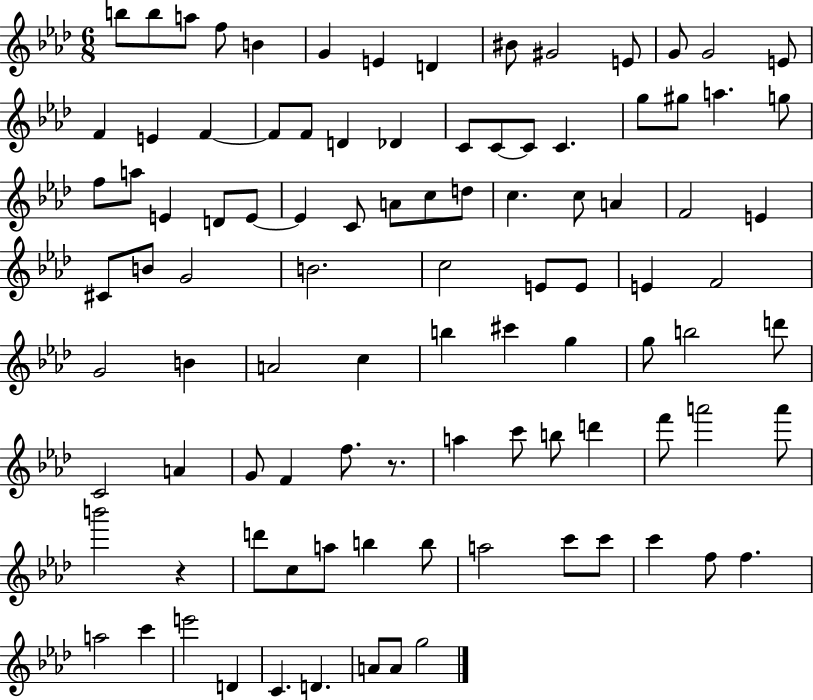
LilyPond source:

{
  \clef treble
  \numericTimeSignature
  \time 6/8
  \key aes \major
  b''8 b''8 a''8 f''8 b'4 | g'4 e'4 d'4 | bis'8 gis'2 e'8 | g'8 g'2 e'8 | \break f'4 e'4 f'4~ | f'8 f'8 d'4 des'4 | c'8 c'8~ c'8 c'4. | g''8 gis''8 a''4. g''8 | \break f''8 a''8 e'4 d'8 e'8~ | e'4 c'8 a'8 c''8 d''8 | c''4. c''8 a'4 | f'2 e'4 | \break cis'8 b'8 g'2 | b'2. | c''2 e'8 e'8 | e'4 f'2 | \break g'2 b'4 | a'2 c''4 | b''4 cis'''4 g''4 | g''8 b''2 d'''8 | \break c'2 a'4 | g'8 f'4 f''8. r8. | a''4 c'''8 b''8 d'''4 | f'''8 a'''2 a'''8 | \break b'''2 r4 | d'''8 c''8 a''8 b''4 b''8 | a''2 c'''8 c'''8 | c'''4 f''8 f''4. | \break a''2 c'''4 | e'''2 d'4 | c'4. d'4. | a'8 a'8 g''2 | \break \bar "|."
}